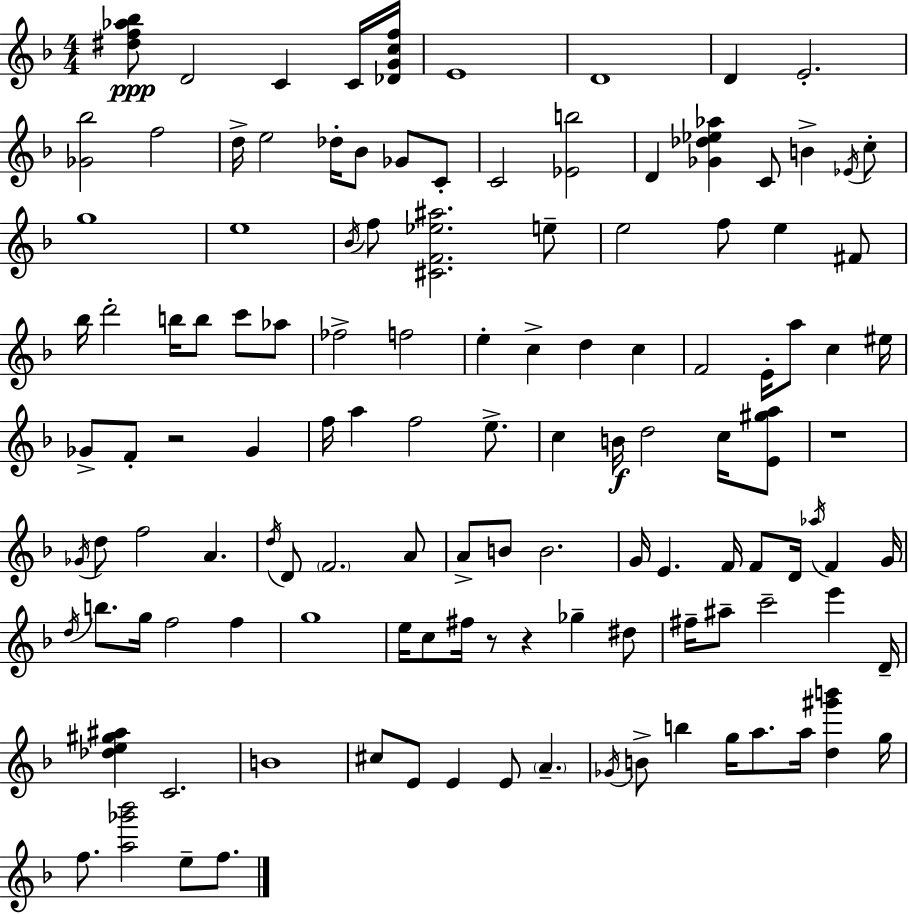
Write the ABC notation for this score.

X:1
T:
M:4/4
L:1/8
K:Dm
!ppp![^df_ab] =D4 C2 C/2 [_DGcf]/2 | E8 | D8 | D2 .E6 |
[_Gb]4 f4 | !accent!d/2 e4 ._d/2 B _G .C | C4 [_E=b]4 | D2 [_G_d_e_a]2 C !accent!=B2 {/_E/2} .c |
g8 | e8 | {/B/2} f [^CF_e^a]6 !tenuto!=e | e4 f e2 ^F |
b/2 .d'4 =b/2 =b c' _a | !accent!_f4 =f4 | .e2 !accent!c2 d2 c2 | F4 .E/2 a c2 ^e/2 |
!accent!_G .F z4 _G2 | f/2 a2 f4 !accent!e3/2 | c2 !f!=B/2 d4 c/2 [E^ga] | z8 |
{/_G/2} d f4 A3 | {/d/2} D F6 A | !accent!A =B =B6 | G/2 E3 F/2 F D/2 {/_a/2} F2 G/2 |
{/d/2} =b3/2 g/2 f4 f2 | g8 | e/2 c ^f/2 z z2 !tenuto!_g2 ^d | !tenuto!^f/2 !tenuto!^a !tenuto!c'4 e'2 !tenuto!D/2 |
[_de^g^a]2 C6 | =B8 | ^c E E2 E !tenuto!A3 | {/_G/2} !accent!=B =b2 =g/2 a3/2 a/2 [d^g'=b']2 =g/2 |
f3/2 [a_g'b']4 !tenuto!e f3/2 |]